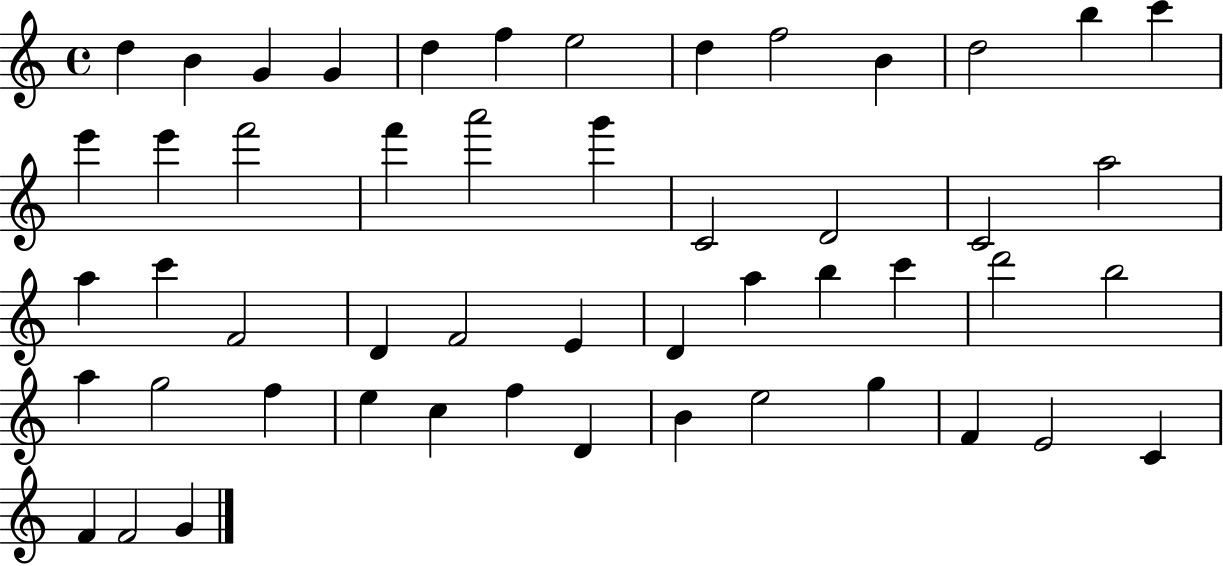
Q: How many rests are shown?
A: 0